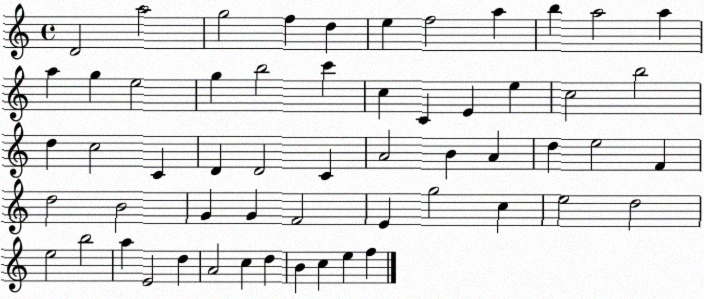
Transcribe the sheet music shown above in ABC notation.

X:1
T:
M:C
L:1/8
K:C
D4 a4 | g4 f2 d2 | e2 f4 a2 | b2 a4 a2 |
a2 g2 e4 | g2 b4 c'2 | c2 C2 E2 e2 | c4 b4 |
d2 c4 C2 | D2 D4 C2 | A4 B2 A2 | d2 e4 F2 |
d4 B4 | G2 G2 F4 | E2 g4 c2 | e4 d4 |
e4 b4 | a2 E4 d2 | A4 c2 d2 | B2 c2 e2 f2 |]